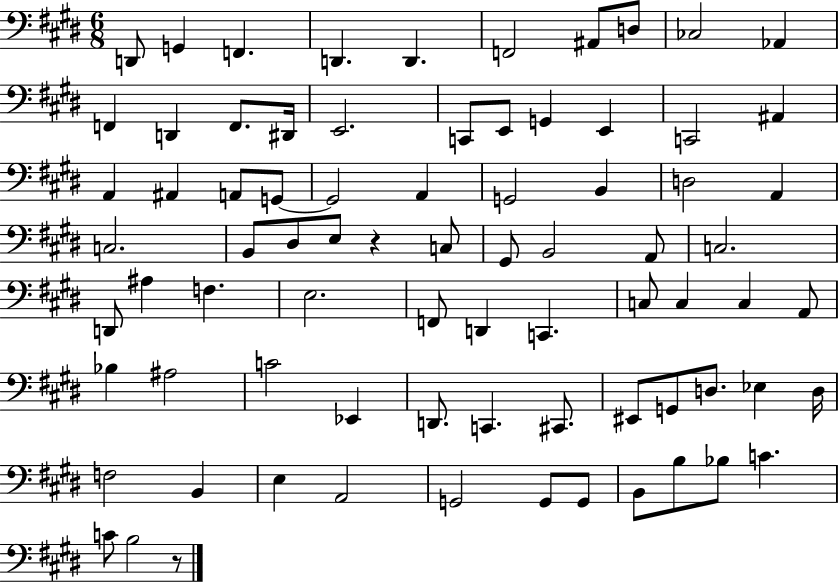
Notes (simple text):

D2/e G2/q F2/q. D2/q. D2/q. F2/h A#2/e D3/e Cb3/h Ab2/q F2/q D2/q F2/e. D#2/s E2/h. C2/e E2/e G2/q E2/q C2/h A#2/q A2/q A#2/q A2/e G2/e G2/h A2/q G2/h B2/q D3/h A2/q C3/h. B2/e D#3/e E3/e R/q C3/e G#2/e B2/h A2/e C3/h. D2/e A#3/q F3/q. E3/h. F2/e D2/q C2/q. C3/e C3/q C3/q A2/e Bb3/q A#3/h C4/h Eb2/q D2/e. C2/q. C#2/e. E#2/e G2/e D3/e. Eb3/q D3/s F3/h B2/q E3/q A2/h G2/h G2/e G2/e B2/e B3/e Bb3/e C4/q. C4/e B3/h R/e